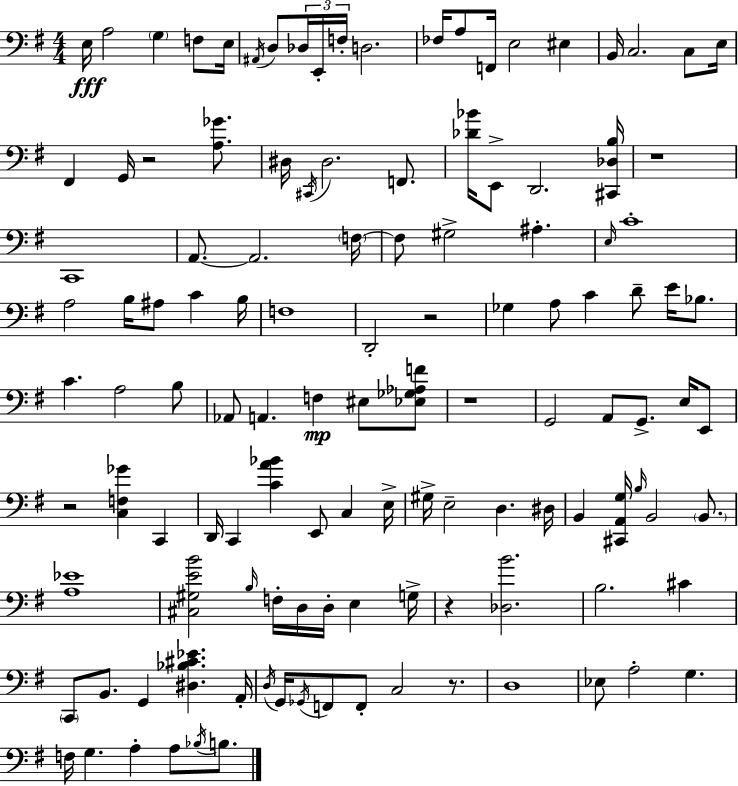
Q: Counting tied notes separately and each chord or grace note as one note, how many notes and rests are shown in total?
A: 122